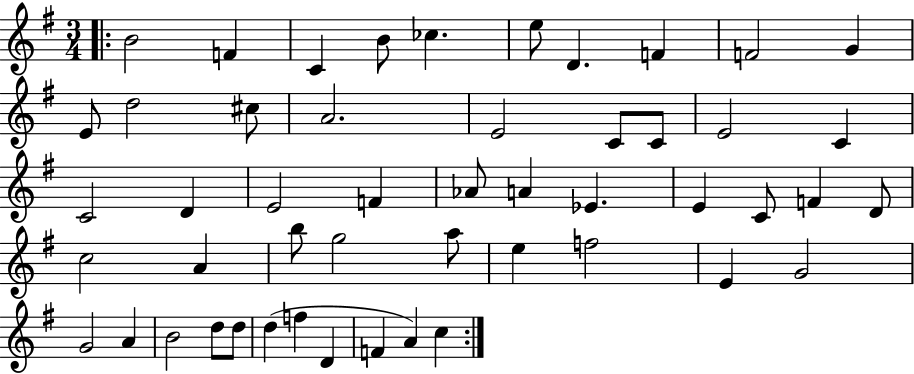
X:1
T:
M:3/4
L:1/8
K:G
|: B4 =F2 | C2 B _c3 | e D3 =F2 | =F4 G2 |
E d4 ^c | A6 | E4 C C | E4 C2 |
C4 D2 | E4 =F2 | _A =A2 _E3 | E2 C =F2 D |
c4 A2 | b g4 a | e2 =f4 | E2 G4 |
G4 A2 | B4 d d | (d2 =f2 D2 | =F2 A2) c2 :|